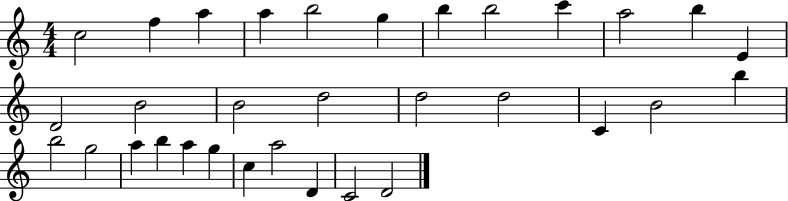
{
  \clef treble
  \numericTimeSignature
  \time 4/4
  \key c \major
  c''2 f''4 a''4 | a''4 b''2 g''4 | b''4 b''2 c'''4 | a''2 b''4 e'4 | \break d'2 b'2 | b'2 d''2 | d''2 d''2 | c'4 b'2 b''4 | \break b''2 g''2 | a''4 b''4 a''4 g''4 | c''4 a''2 d'4 | c'2 d'2 | \break \bar "|."
}